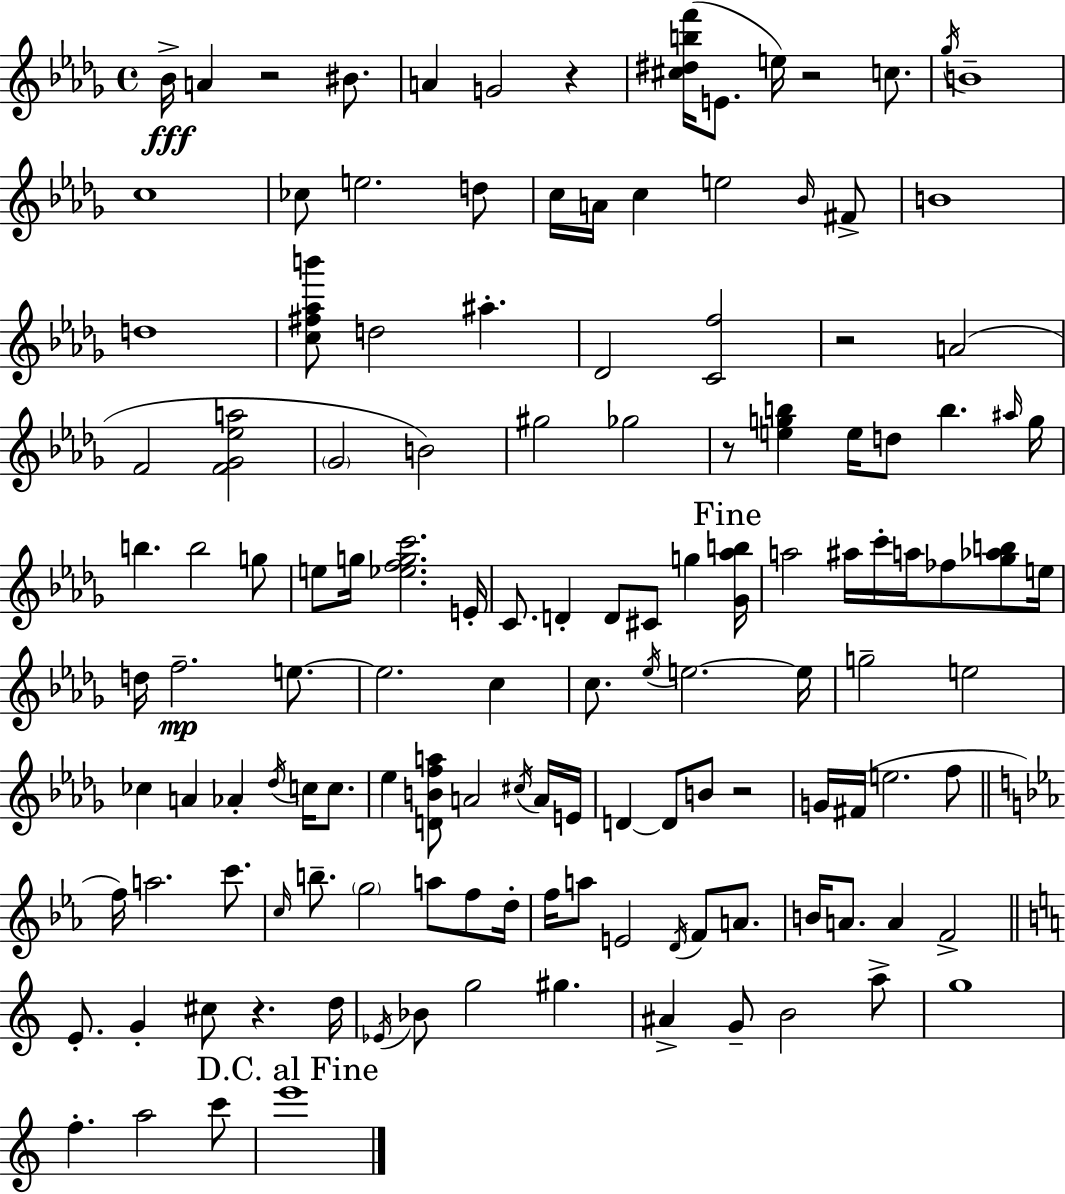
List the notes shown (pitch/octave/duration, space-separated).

Bb4/s A4/q R/h B#4/e. A4/q G4/h R/q [C#5,D#5,B5,F6]/s E4/e. E5/s R/h C5/e. {Gb5/s} B4/w C5/w Cb5/e E5/h. D5/e C5/s A4/s C5/q E5/h {Bb4/s} F#4/e B4/w D5/w [C5,F#5,Ab5,B6]/e D5/h A#5/q. Db4/h [C4,F5]/h R/h A4/h F4/h [F4,Gb4,Eb5,A5]/h Gb4/h B4/h G#5/h Gb5/h R/e [E5,G5,B5]/q E5/s D5/e B5/q. {A#5/s} G5/s B5/q. B5/h G5/e E5/e G5/s [Eb5,F5,G5,C6]/h. E4/s C4/e. D4/q D4/e C#4/e G5/q [Gb4,Ab5,B5]/s A5/h A#5/s C6/s A5/s Fb5/e [Gb5,Ab5,B5]/e E5/s D5/s F5/h. E5/e. E5/h. C5/q C5/e. {Eb5/s} E5/h. E5/s G5/h E5/h Cb5/q A4/q Ab4/q {Db5/s} C5/s C5/e. Eb5/q [D4,B4,F5,A5]/e A4/h {C#5/s} A4/s E4/s D4/q D4/e B4/e R/h G4/s F#4/s E5/h. F5/e F5/s A5/h. C6/e. {C5/s} B5/e. G5/h A5/e F5/e D5/s F5/s A5/e E4/h {D4/s} F4/e A4/e. B4/s A4/e. A4/q F4/h E4/e. G4/q C#5/e R/q. D5/s {Eb4/s} Bb4/e G5/h G#5/q. A#4/q G4/e B4/h A5/e G5/w F5/q. A5/h C6/e E6/w